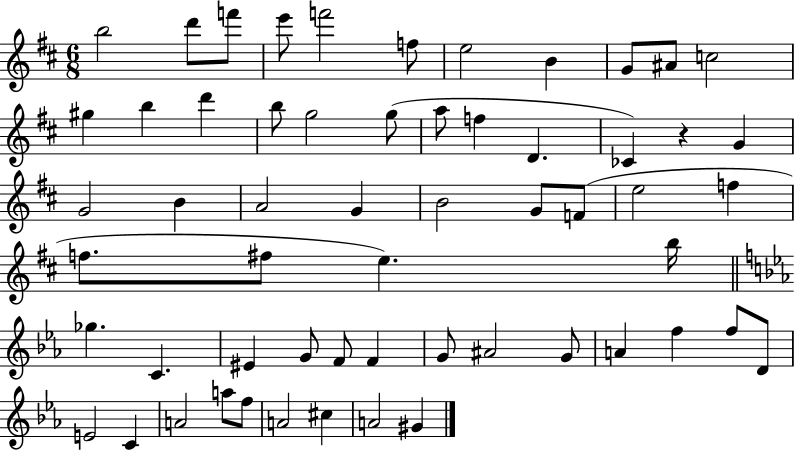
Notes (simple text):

B5/h D6/e F6/e E6/e F6/h F5/e E5/h B4/q G4/e A#4/e C5/h G#5/q B5/q D6/q B5/e G5/h G5/e A5/e F5/q D4/q. Cb4/q R/q G4/q G4/h B4/q A4/h G4/q B4/h G4/e F4/e E5/h F5/q F5/e. F#5/e E5/q. B5/s Gb5/q. C4/q. E#4/q G4/e F4/e F4/q G4/e A#4/h G4/e A4/q F5/q F5/e D4/e E4/h C4/q A4/h A5/e F5/e A4/h C#5/q A4/h G#4/q